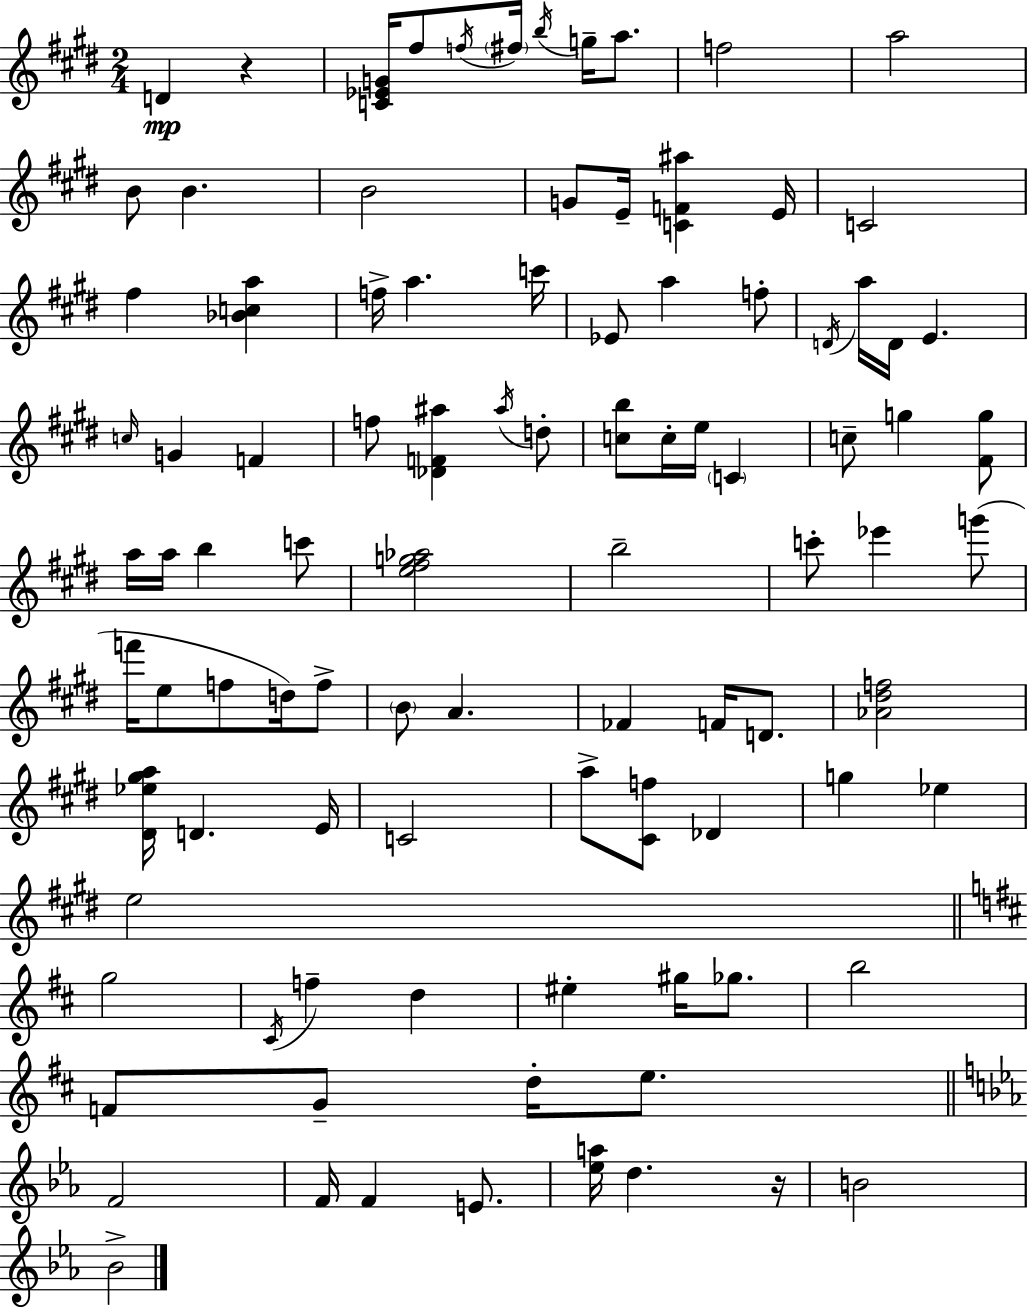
D4/q R/q [C4,Eb4,G4]/s F#5/e {F5/s} F#5/s {B5/s} G5/s A5/e. F5/h A5/h B4/e B4/q. B4/h G4/e E4/s [C4,F4,A#5]/q E4/s C4/h F#5/q [Bb4,C5,A5]/q F5/s A5/q. C6/s Eb4/e A5/q F5/e {D4/s} A5/s D4/s E4/q. {C5/s} G4/q F4/q F5/e [Db4,F4,A#5]/q {A#5/s} D5/e [C5,B5]/e C5/s E5/s C4/q C5/e G5/q [F#4,G5]/e A5/s A5/s B5/q C6/e [E5,F#5,G5,Ab5]/h B5/h C6/e Eb6/q G6/e F6/s E5/e F5/e D5/s F5/e B4/e A4/q. Fb4/q F4/s D4/e. [Ab4,D#5,F5]/h [D#4,Eb5,G#5,A5]/s D4/q. E4/s C4/h A5/e [C#4,F5]/e Db4/q G5/q Eb5/q E5/h G5/h {C#4/s} F5/q D5/q E#5/q G#5/s Gb5/e. B5/h F4/e G4/e D5/s E5/e. F4/h F4/s F4/q E4/e. [Eb5,A5]/s D5/q. R/s B4/h Bb4/h